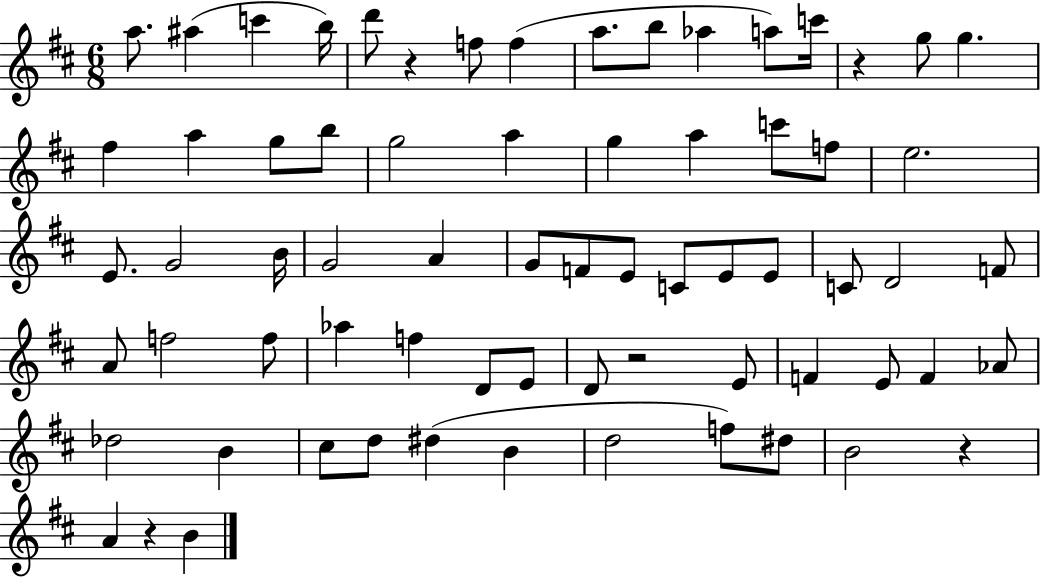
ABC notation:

X:1
T:
M:6/8
L:1/8
K:D
a3/2 (^a2 =c'2 b/2) | d' z2 =f (=f2 | a3/2 b _a2 =a) =c'/2 | z2 g g3 |
f2 a2 g b | g4 a2 | g2 a2 =c' =f | e6 |
E3/2 G4 B/2 | G4 A2 | G =F E =C E E | =C D4 =F |
A =f4 =f | _a2 =f2 D E | D z4 E | =F2 E =F2 _A |
_d4 B2 | c d (^d2 B2 | d4 =f) ^d | B4 z2 |
A2 z2 B2 |]